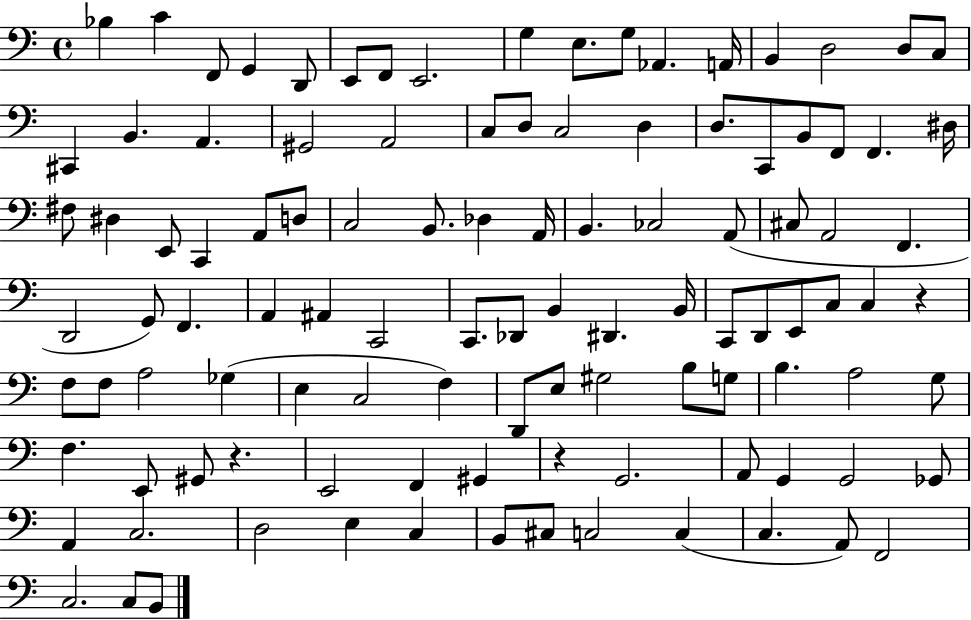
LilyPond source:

{
  \clef bass
  \time 4/4
  \defaultTimeSignature
  \key c \major
  bes4 c'4 f,8 g,4 d,8 | e,8 f,8 e,2. | g4 e8. g8 aes,4. a,16 | b,4 d2 d8 c8 | \break cis,4 b,4. a,4. | gis,2 a,2 | c8 d8 c2 d4 | d8. c,8 b,8 f,8 f,4. dis16 | \break fis8 dis4 e,8 c,4 a,8 d8 | c2 b,8. des4 a,16 | b,4. ces2 a,8( | cis8 a,2 f,4. | \break d,2 g,8) f,4. | a,4 ais,4 c,2 | c,8. des,8 b,4 dis,4. b,16 | c,8 d,8 e,8 c8 c4 r4 | \break f8 f8 a2 ges4( | e4 c2 f4) | d,8 e8 gis2 b8 g8 | b4. a2 g8 | \break f4. e,8 gis,8 r4. | e,2 f,4 gis,4 | r4 g,2. | a,8 g,4 g,2 ges,8 | \break a,4 c2. | d2 e4 c4 | b,8 cis8 c2 c4( | c4. a,8) f,2 | \break c2. c8 b,8 | \bar "|."
}